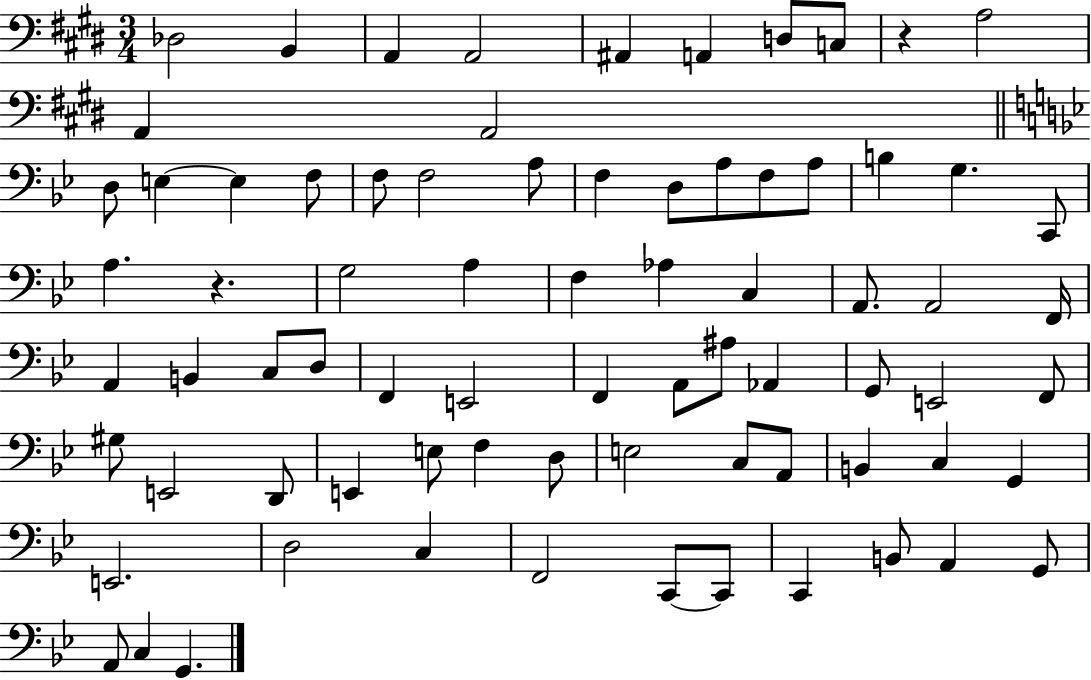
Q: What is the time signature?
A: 3/4